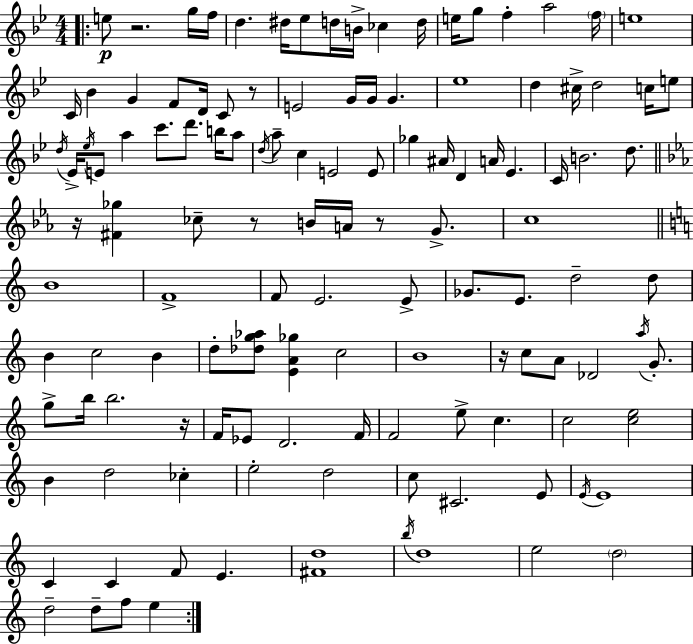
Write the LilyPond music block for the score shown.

{
  \clef treble
  \numericTimeSignature
  \time 4/4
  \key g \minor
  \repeat volta 2 { \bar ".|:" e''8\p r2. g''16 f''16 | d''4. dis''16 ees''8 d''16 b'16-> ces''4 d''16 | e''16 g''8 f''4-. a''2 \parenthesize f''16 | e''1 | \break c'16 bes'4 g'4 f'8 d'16 c'8 r8 | e'2 g'16 g'16 g'4. | ees''1 | d''4 cis''16-> d''2 c''16 e''8 | \break \acciaccatura { d''16 } ees'16-> \acciaccatura { ees''16 } e'8 a''4 c'''8. d'''8. b''16 a''8 | \acciaccatura { d''16 } a''8-- c''4 e'2 e'8 | ges''4 ais'16 d'4 a'16 ees'4. | c'16 b'2. d''8. | \break \bar "||" \break \key ees \major r16 <fis' ges''>4 ces''8-- r8 b'16 a'16 r8 g'8.-> | c''1 | \bar "||" \break \key a \minor b'1 | f'1-> | f'8 e'2. e'8-> | ges'8. e'8. d''2-- d''8 | \break b'4 c''2 b'4 | d''8-. <des'' g'' aes''>8 <e' a' ges''>4 c''2 | b'1 | r16 c''8 a'8 des'2 \acciaccatura { a''16 } g'8.-. | \break g''8-> b''16 b''2. r16 | f'16 ees'8 d'2. f'16 | f'2 e''8-> c''4. | c''2 <c'' e''>2 | \break b'4 d''2 ces''4-. | e''2-. d''2 | c''8 cis'2. e'8 | \acciaccatura { e'16 } e'1 | \break c'4 c'4 f'8 e'4. | <fis' d''>1 | \acciaccatura { b''16 } d''1 | e''2 \parenthesize d''2 | \break d''2-- d''8-- f''8 e''4 | }
}